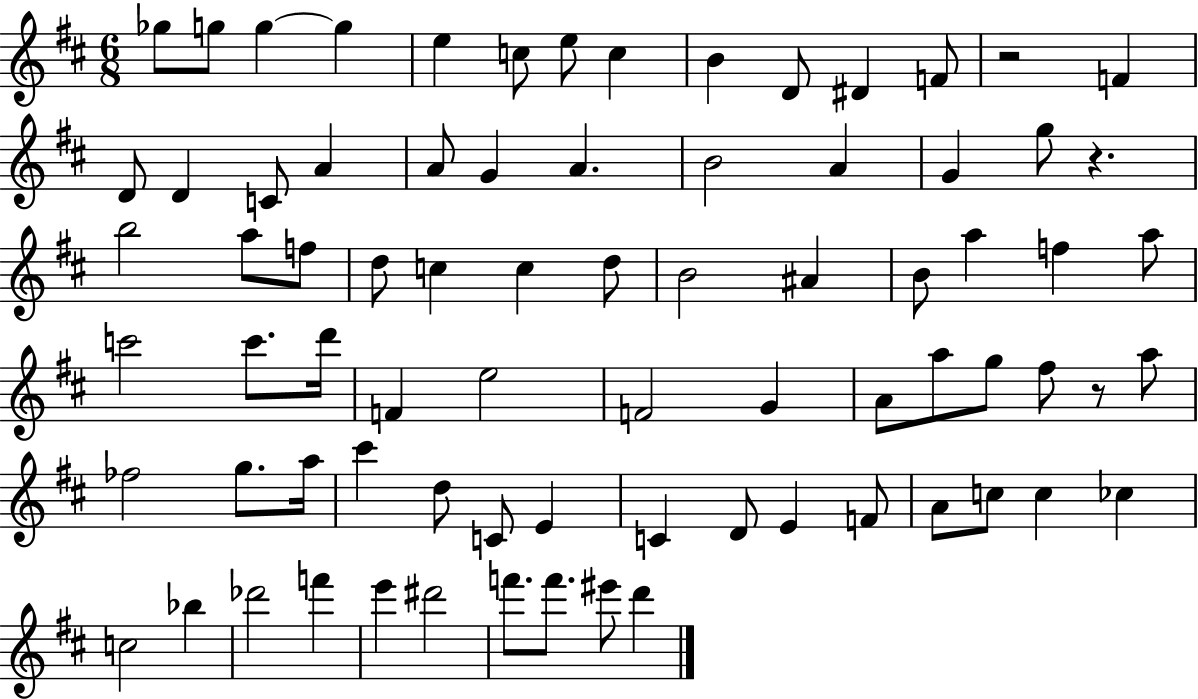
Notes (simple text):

Gb5/e G5/e G5/q G5/q E5/q C5/e E5/e C5/q B4/q D4/e D#4/q F4/e R/h F4/q D4/e D4/q C4/e A4/q A4/e G4/q A4/q. B4/h A4/q G4/q G5/e R/q. B5/h A5/e F5/e D5/e C5/q C5/q D5/e B4/h A#4/q B4/e A5/q F5/q A5/e C6/h C6/e. D6/s F4/q E5/h F4/h G4/q A4/e A5/e G5/e F#5/e R/e A5/e Fb5/h G5/e. A5/s C#6/q D5/e C4/e E4/q C4/q D4/e E4/q F4/e A4/e C5/e C5/q Cb5/q C5/h Bb5/q Db6/h F6/q E6/q D#6/h F6/e. F6/e. E#6/e D6/q